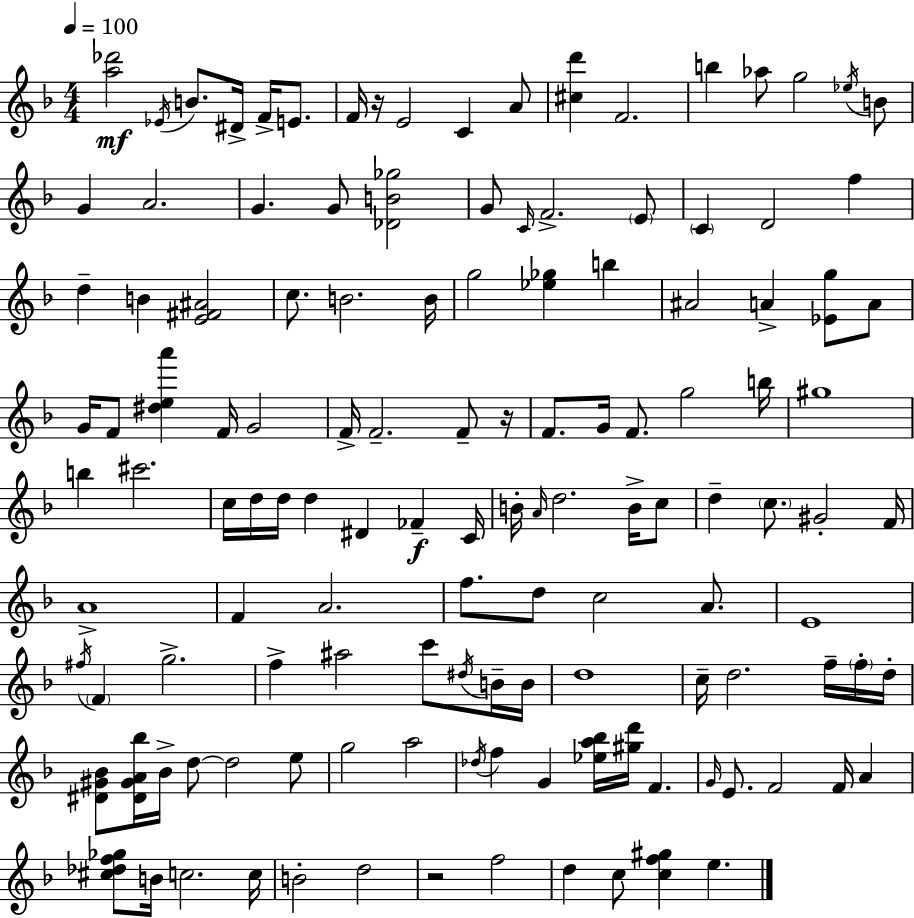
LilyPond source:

{
  \clef treble
  \numericTimeSignature
  \time 4/4
  \key f \major
  \tempo 4 = 100
  <a'' des'''>2\mf \acciaccatura { ees'16 } b'8. dis'16-> f'16-> e'8. | f'16 r16 e'2 c'4 a'8 | <cis'' d'''>4 f'2. | b''4 aes''8 g''2 \acciaccatura { ees''16 } b'8 | \break g'4 a'2. | g'4. g'8 <des' b' ges''>2 | g'8 \grace { c'16 } f'2.-> \parenthesize e'8 | \parenthesize c'4 d'2 f''4 | \break d''4-- b'4 <e' fis' ais'>2 | c''8. b'2. b'16 | g''2 <ees'' ges''>4 b''4 | ais'2 a'4-> <ees' g''>8 a'8 | \break g'16 f'8 <dis'' e'' a'''>4 f'16 g'2 | f'16-> f'2.-- f'8-- r16 | f'8. g'16 f'8. g''2 b''16 | gis''1 | \break b''4 cis'''2. | c''16 d''16 d''16 d''4 dis'4 fes'4--\f c'16 | b'16-. \grace { a'16 } d''2. b'16-> c''8 | d''4-- \parenthesize c''8. gis'2-. f'16 | \break a'1-> | f'4 a'2. | f''8. d''8 c''2 a'8. | e'1 | \break \acciaccatura { fis''16 } \parenthesize f'4 g''2.-> | f''4-> ais''2 c'''8 \acciaccatura { dis''16 } b'16-- b'16 | d''1 | c''16-- d''2. f''16-- \parenthesize f''16-. d''16-. | \break <dis' gis' bes'>8 <dis' gis' a' bes''>16 bes'16-> d''8~ d''2 e''8 | g''2 a''2 | \acciaccatura { des''16 } f''4 g'4 <ees'' a'' bes''>16 <gis'' d'''>16 f'4. | \grace { g'16 } e'8. f'2 f'16 a'4 | \break <cis'' des'' f'' ges''>8 b'16 c''2. c''16 | b'2-. d''2 | r2 f''2 | d''4 c''8 <c'' f'' gis''>4 e''4. | \break \bar "|."
}